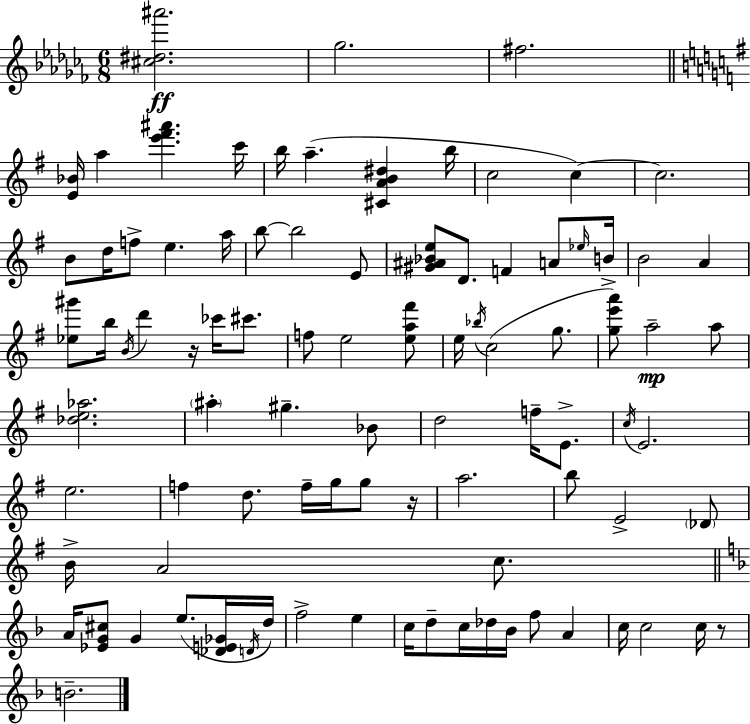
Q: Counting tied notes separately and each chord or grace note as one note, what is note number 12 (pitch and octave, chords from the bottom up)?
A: C5